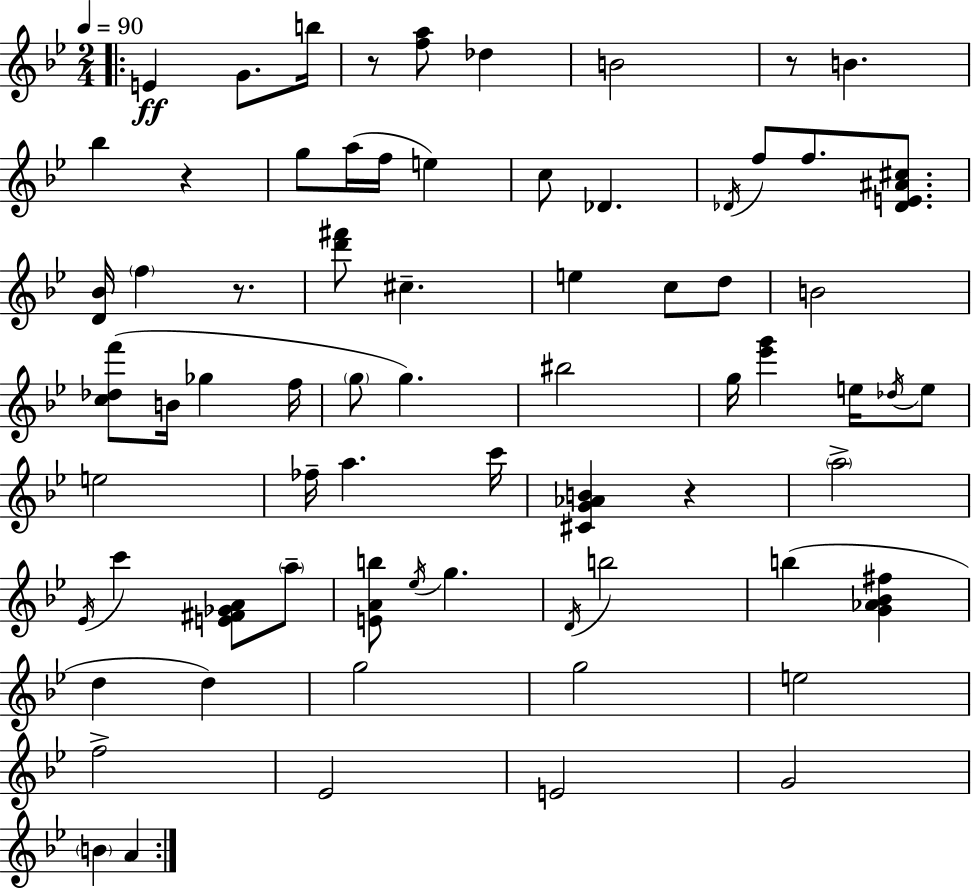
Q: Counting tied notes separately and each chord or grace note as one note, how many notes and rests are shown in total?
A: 71